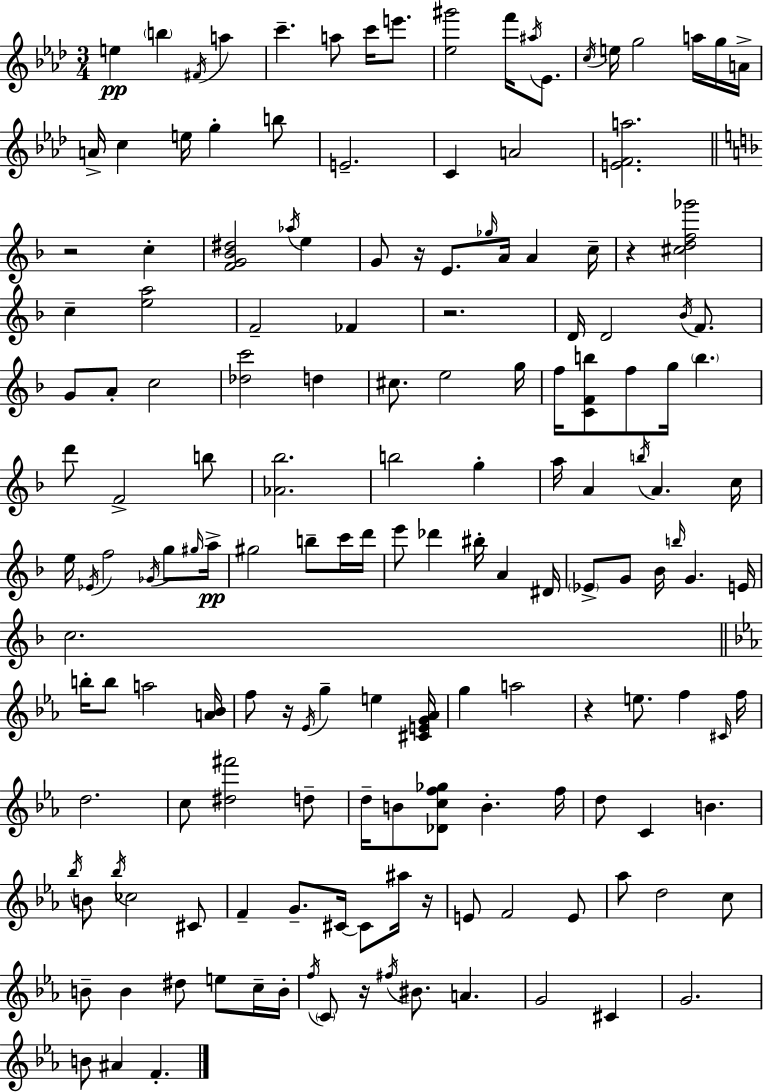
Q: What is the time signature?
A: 3/4